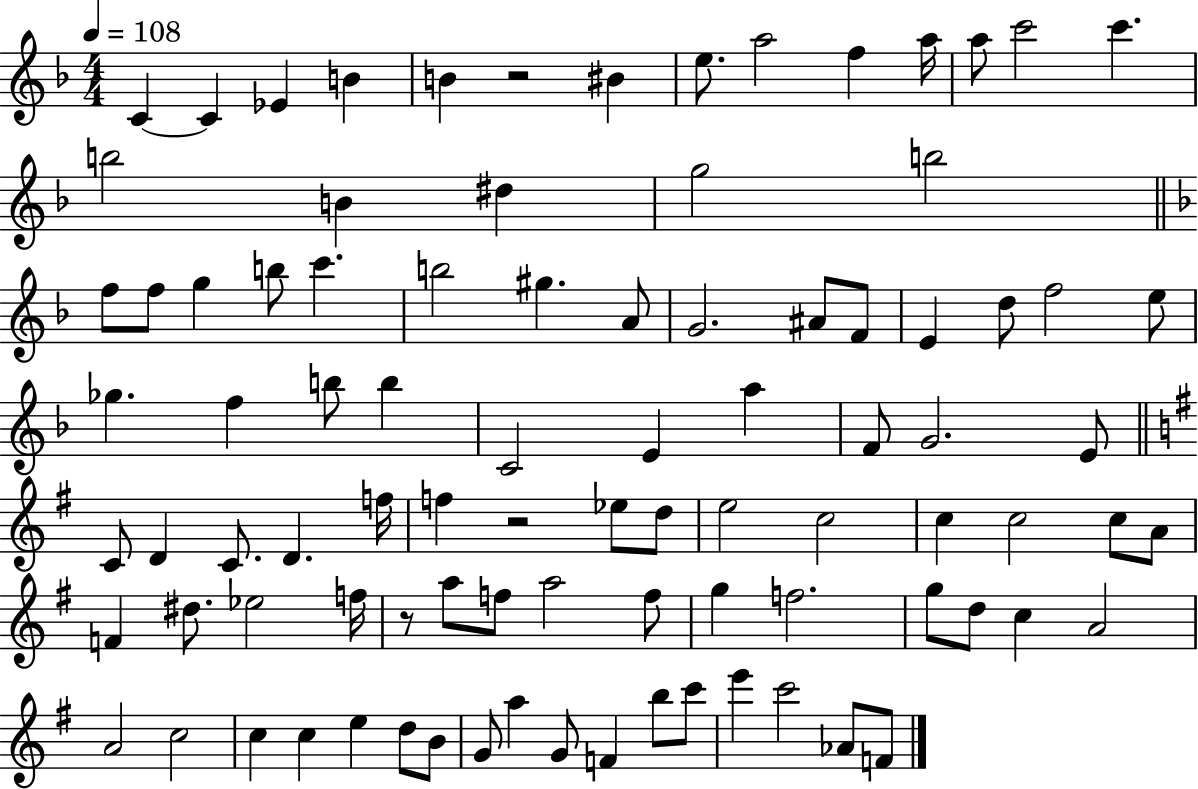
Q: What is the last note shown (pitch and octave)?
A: F4